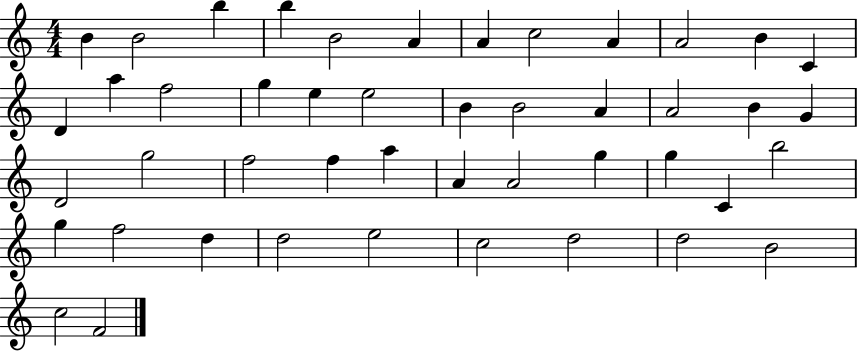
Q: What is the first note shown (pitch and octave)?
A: B4